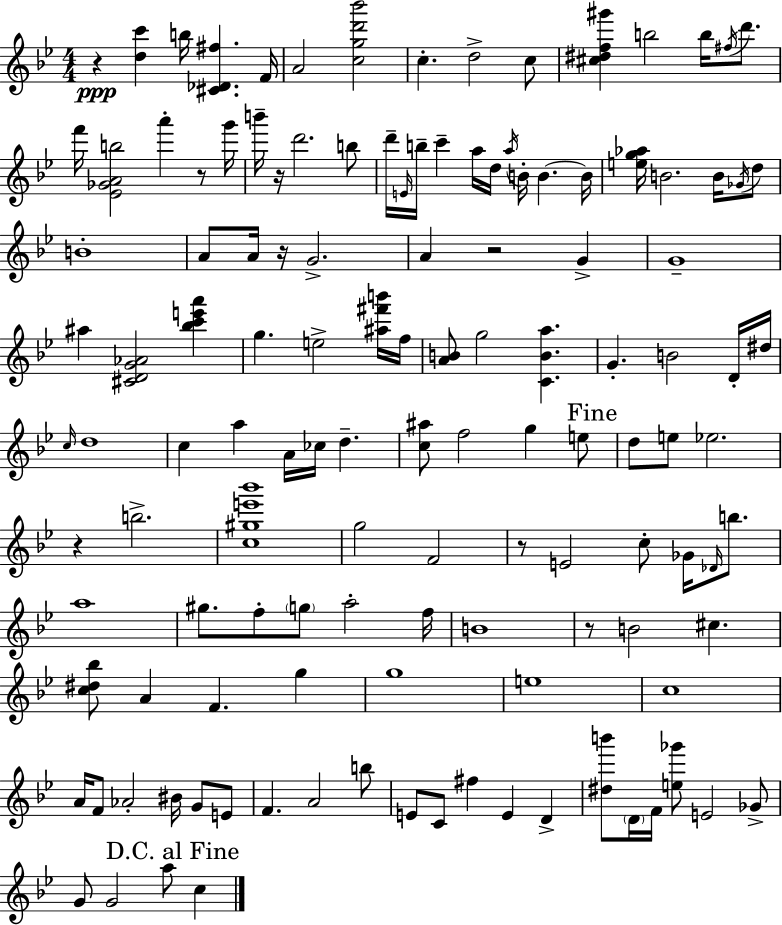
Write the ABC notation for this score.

X:1
T:
M:4/4
L:1/8
K:Bb
!ppp!z2 [dc']2 =b/2 [^C_D^f]3 =F/2 | A4 [cgd'b']4 | .c3 !accent!d4 c | [^c^df^g']2 =b4 =b/2 {/^f/2} =d'3/2 |
f'/2 [E_GA=b]4 .a'2 z =g'/2 | !tenuto!=b'/2 z/2 d'6 =b | !tenuto!d'/2 {=E/2} !tenuto!=b/2 !tenuto!c'2 a/2 d/2 {/a/2} .=B/2 =B3- =B/2 | [=eg_a]/2 =B6 =B/2 {/_G/2} d |
.=B8 | A A/2 z/2 !accent!G6 | A2 z4 !accent!G2 | !tenuto!G8 |
^a2 [^CDG_A]4 [b=c'=e'=a']2 | g3 !accent!=e4 [^a^f'=b']/2 =f/2 | [A=B] g4 [C=Ba]3 | .G3 =B4 .D/2 ^d/2 |
{c/2} d8 | c2 a2 A/2 _c/2 !tenuto!d3 | [c^a] f4 g2 =e "^Fine"| d =e _e6 |
z2 !accent!=b6 | [c^g=e'b']8 | g4 F4 | z =E4 .c _G/2 {_D/2} =b3/2 |
a8 | ^g3/2 .f =g .a4 f/2 | =B8 | z =B4 ^c3 |
[c^db] A2 F3 g2 | g8 | =e8 | c8 |
A/2 F ._A4 ^B/2 G =E | F3 A4 =b | =E C ^f2 =E2 !accent!D2 | [^d=b'] =D/2 F/2 [=e_g'] =E4 !accent!_G |
G G4 a c2 "^D.C. al Fine"|]